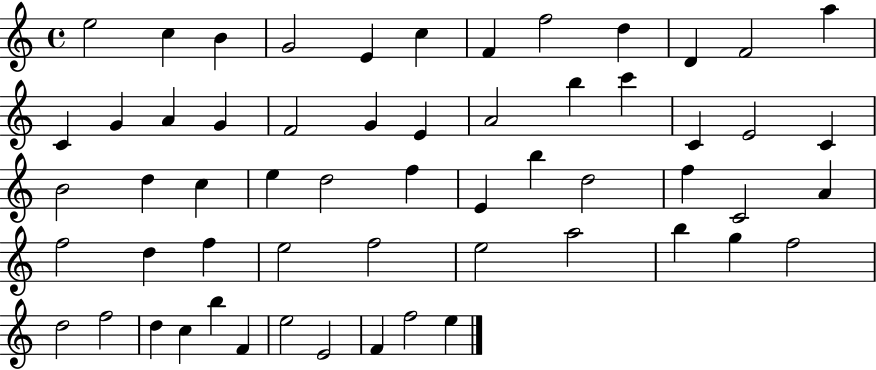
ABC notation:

X:1
T:
M:C
L:1/8
K:C
e4 c2 B2 | G4 E2 c2 | F2 f4 d2 | D2 F4 a2 |
C2 G2 A2 G2 | F4 G2 E2 | A4 b2 c'2 | C2 E4 C2 |
B4 d2 c2 | e2 d4 f2 | E2 b2 d4 | f2 C4 A2 |
f4 d2 f2 | e4 f4 | e4 a4 | b2 g2 f4 |
d4 f4 | d2 c2 b2 F2 | e4 E4 | F2 f4 e2 |]